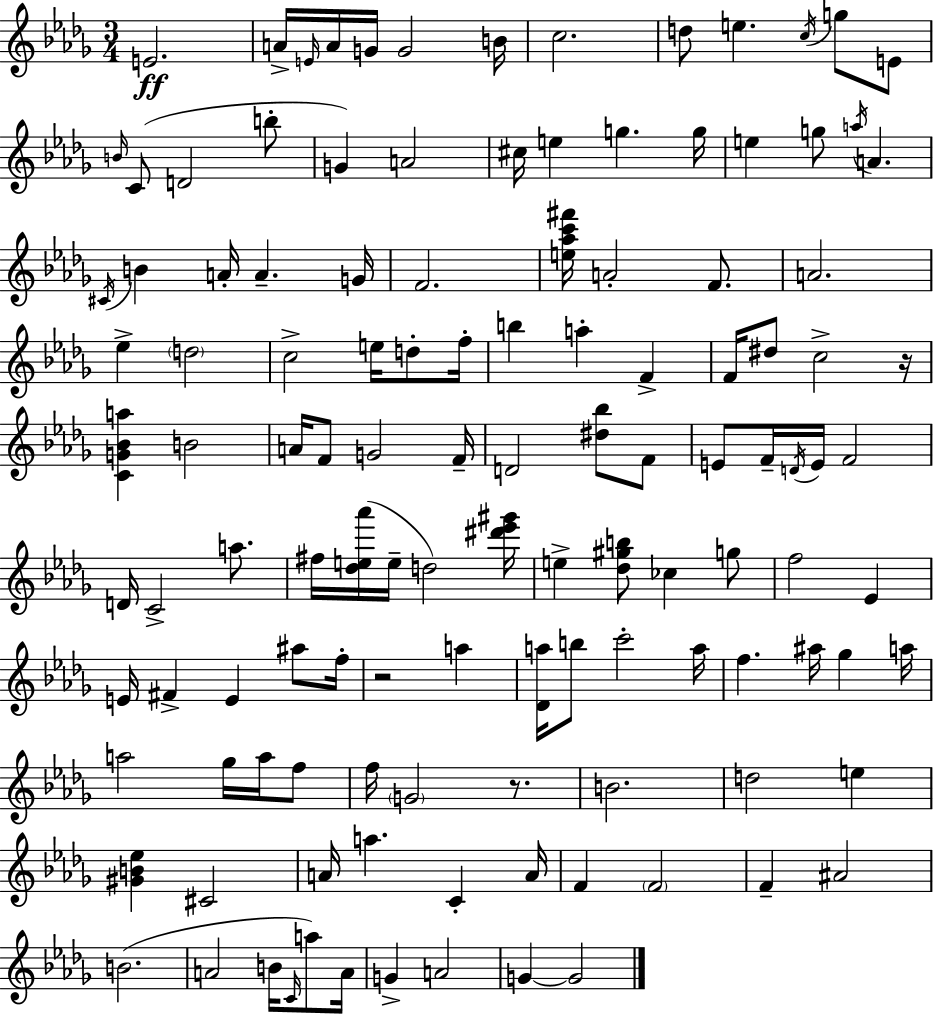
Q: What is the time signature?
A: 3/4